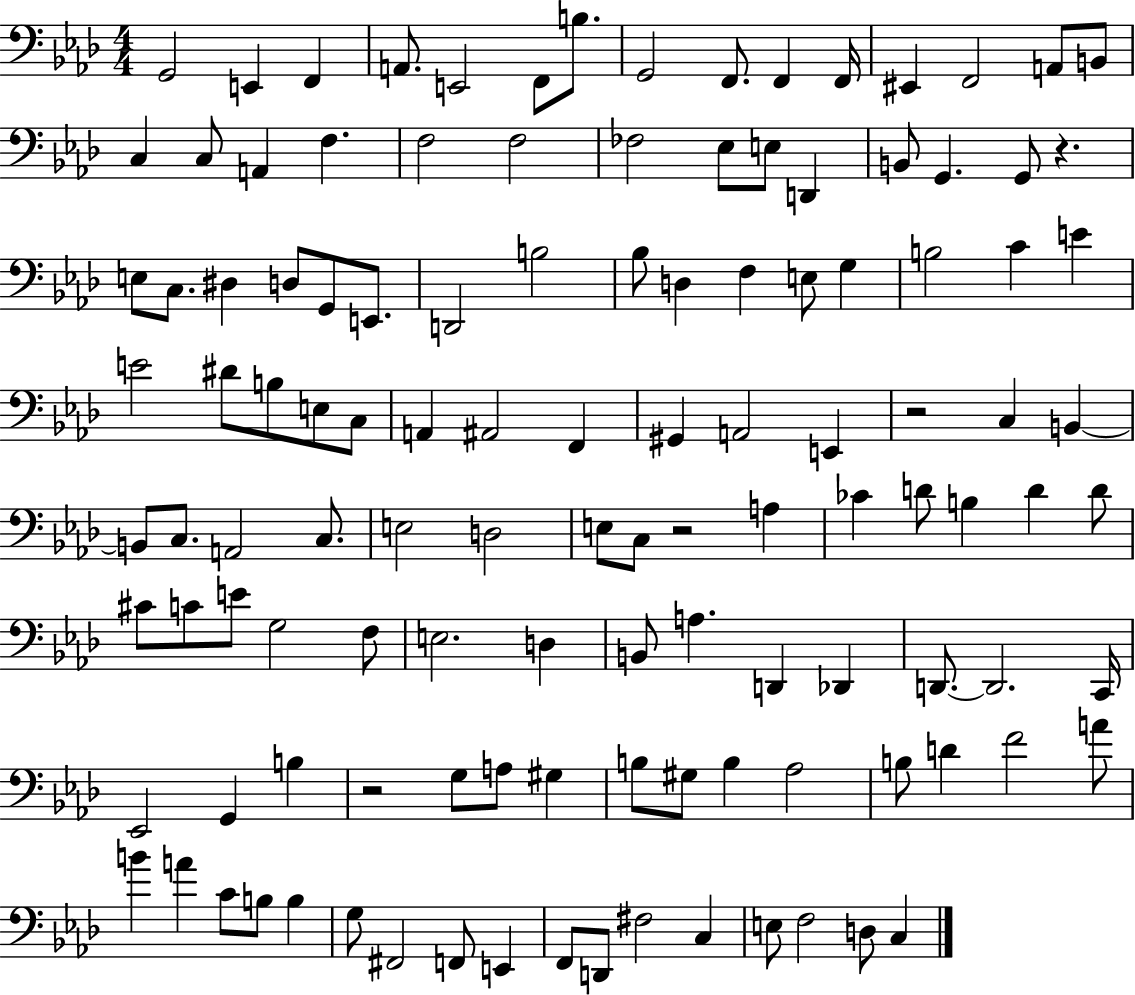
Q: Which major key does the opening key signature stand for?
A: Ab major